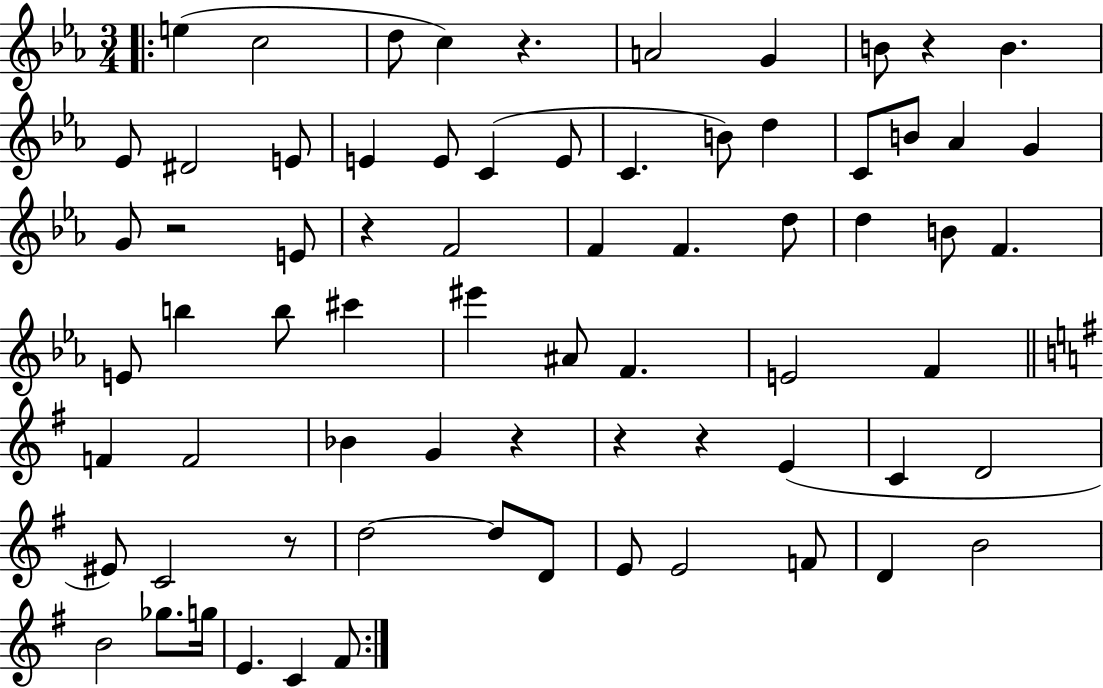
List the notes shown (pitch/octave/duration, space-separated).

E5/q C5/h D5/e C5/q R/q. A4/h G4/q B4/e R/q B4/q. Eb4/e D#4/h E4/e E4/q E4/e C4/q E4/e C4/q. B4/e D5/q C4/e B4/e Ab4/q G4/q G4/e R/h E4/e R/q F4/h F4/q F4/q. D5/e D5/q B4/e F4/q. E4/e B5/q B5/e C#6/q E#6/q A#4/e F4/q. E4/h F4/q F4/q F4/h Bb4/q G4/q R/q R/q R/q E4/q C4/q D4/h E#4/e C4/h R/e D5/h D5/e D4/e E4/e E4/h F4/e D4/q B4/h B4/h Gb5/e. G5/s E4/q. C4/q F#4/e